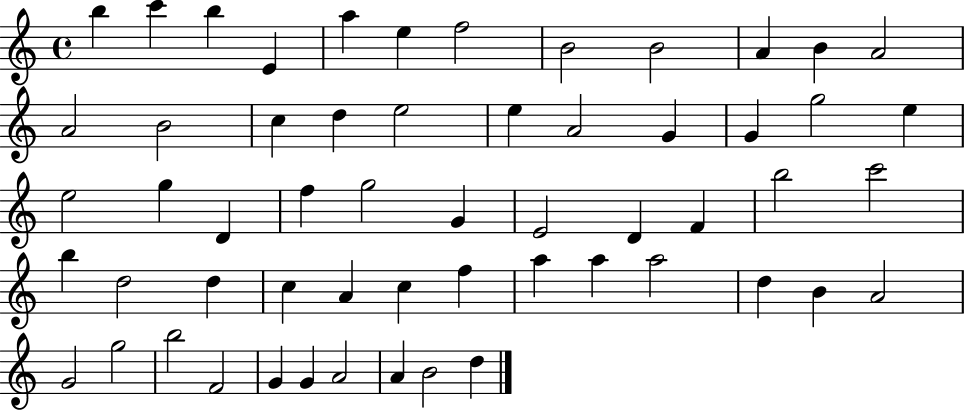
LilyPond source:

{
  \clef treble
  \time 4/4
  \defaultTimeSignature
  \key c \major
  b''4 c'''4 b''4 e'4 | a''4 e''4 f''2 | b'2 b'2 | a'4 b'4 a'2 | \break a'2 b'2 | c''4 d''4 e''2 | e''4 a'2 g'4 | g'4 g''2 e''4 | \break e''2 g''4 d'4 | f''4 g''2 g'4 | e'2 d'4 f'4 | b''2 c'''2 | \break b''4 d''2 d''4 | c''4 a'4 c''4 f''4 | a''4 a''4 a''2 | d''4 b'4 a'2 | \break g'2 g''2 | b''2 f'2 | g'4 g'4 a'2 | a'4 b'2 d''4 | \break \bar "|."
}